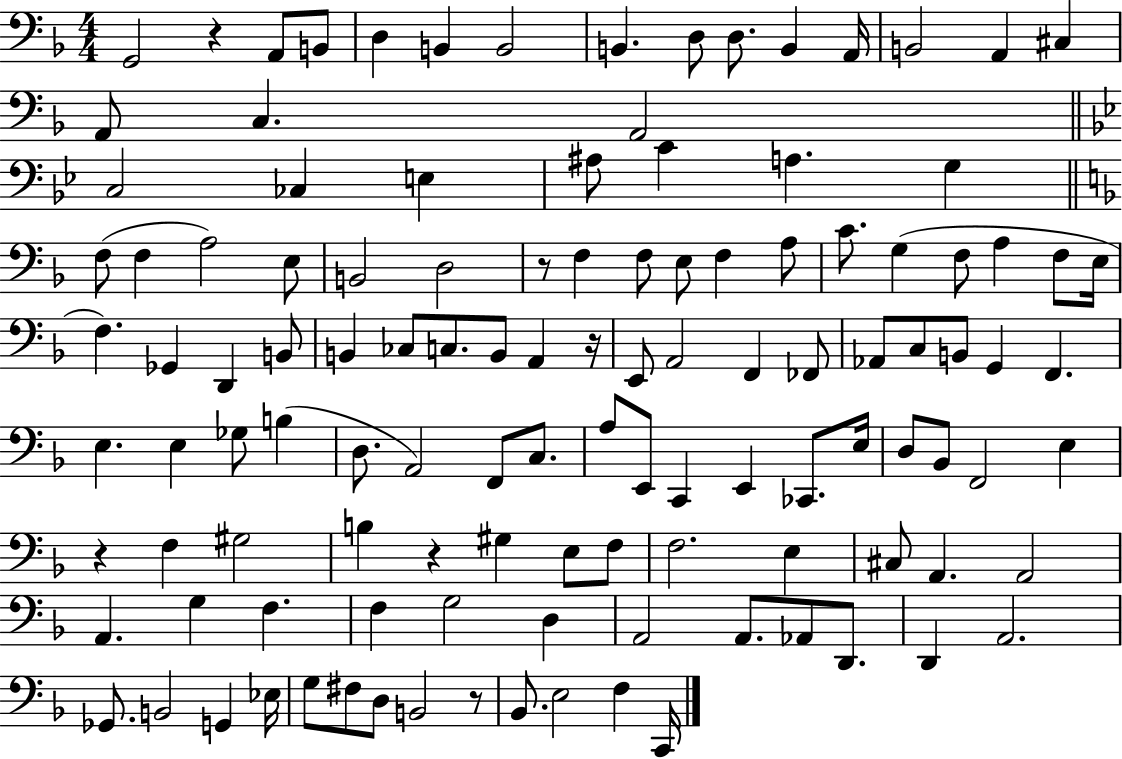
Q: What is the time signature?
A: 4/4